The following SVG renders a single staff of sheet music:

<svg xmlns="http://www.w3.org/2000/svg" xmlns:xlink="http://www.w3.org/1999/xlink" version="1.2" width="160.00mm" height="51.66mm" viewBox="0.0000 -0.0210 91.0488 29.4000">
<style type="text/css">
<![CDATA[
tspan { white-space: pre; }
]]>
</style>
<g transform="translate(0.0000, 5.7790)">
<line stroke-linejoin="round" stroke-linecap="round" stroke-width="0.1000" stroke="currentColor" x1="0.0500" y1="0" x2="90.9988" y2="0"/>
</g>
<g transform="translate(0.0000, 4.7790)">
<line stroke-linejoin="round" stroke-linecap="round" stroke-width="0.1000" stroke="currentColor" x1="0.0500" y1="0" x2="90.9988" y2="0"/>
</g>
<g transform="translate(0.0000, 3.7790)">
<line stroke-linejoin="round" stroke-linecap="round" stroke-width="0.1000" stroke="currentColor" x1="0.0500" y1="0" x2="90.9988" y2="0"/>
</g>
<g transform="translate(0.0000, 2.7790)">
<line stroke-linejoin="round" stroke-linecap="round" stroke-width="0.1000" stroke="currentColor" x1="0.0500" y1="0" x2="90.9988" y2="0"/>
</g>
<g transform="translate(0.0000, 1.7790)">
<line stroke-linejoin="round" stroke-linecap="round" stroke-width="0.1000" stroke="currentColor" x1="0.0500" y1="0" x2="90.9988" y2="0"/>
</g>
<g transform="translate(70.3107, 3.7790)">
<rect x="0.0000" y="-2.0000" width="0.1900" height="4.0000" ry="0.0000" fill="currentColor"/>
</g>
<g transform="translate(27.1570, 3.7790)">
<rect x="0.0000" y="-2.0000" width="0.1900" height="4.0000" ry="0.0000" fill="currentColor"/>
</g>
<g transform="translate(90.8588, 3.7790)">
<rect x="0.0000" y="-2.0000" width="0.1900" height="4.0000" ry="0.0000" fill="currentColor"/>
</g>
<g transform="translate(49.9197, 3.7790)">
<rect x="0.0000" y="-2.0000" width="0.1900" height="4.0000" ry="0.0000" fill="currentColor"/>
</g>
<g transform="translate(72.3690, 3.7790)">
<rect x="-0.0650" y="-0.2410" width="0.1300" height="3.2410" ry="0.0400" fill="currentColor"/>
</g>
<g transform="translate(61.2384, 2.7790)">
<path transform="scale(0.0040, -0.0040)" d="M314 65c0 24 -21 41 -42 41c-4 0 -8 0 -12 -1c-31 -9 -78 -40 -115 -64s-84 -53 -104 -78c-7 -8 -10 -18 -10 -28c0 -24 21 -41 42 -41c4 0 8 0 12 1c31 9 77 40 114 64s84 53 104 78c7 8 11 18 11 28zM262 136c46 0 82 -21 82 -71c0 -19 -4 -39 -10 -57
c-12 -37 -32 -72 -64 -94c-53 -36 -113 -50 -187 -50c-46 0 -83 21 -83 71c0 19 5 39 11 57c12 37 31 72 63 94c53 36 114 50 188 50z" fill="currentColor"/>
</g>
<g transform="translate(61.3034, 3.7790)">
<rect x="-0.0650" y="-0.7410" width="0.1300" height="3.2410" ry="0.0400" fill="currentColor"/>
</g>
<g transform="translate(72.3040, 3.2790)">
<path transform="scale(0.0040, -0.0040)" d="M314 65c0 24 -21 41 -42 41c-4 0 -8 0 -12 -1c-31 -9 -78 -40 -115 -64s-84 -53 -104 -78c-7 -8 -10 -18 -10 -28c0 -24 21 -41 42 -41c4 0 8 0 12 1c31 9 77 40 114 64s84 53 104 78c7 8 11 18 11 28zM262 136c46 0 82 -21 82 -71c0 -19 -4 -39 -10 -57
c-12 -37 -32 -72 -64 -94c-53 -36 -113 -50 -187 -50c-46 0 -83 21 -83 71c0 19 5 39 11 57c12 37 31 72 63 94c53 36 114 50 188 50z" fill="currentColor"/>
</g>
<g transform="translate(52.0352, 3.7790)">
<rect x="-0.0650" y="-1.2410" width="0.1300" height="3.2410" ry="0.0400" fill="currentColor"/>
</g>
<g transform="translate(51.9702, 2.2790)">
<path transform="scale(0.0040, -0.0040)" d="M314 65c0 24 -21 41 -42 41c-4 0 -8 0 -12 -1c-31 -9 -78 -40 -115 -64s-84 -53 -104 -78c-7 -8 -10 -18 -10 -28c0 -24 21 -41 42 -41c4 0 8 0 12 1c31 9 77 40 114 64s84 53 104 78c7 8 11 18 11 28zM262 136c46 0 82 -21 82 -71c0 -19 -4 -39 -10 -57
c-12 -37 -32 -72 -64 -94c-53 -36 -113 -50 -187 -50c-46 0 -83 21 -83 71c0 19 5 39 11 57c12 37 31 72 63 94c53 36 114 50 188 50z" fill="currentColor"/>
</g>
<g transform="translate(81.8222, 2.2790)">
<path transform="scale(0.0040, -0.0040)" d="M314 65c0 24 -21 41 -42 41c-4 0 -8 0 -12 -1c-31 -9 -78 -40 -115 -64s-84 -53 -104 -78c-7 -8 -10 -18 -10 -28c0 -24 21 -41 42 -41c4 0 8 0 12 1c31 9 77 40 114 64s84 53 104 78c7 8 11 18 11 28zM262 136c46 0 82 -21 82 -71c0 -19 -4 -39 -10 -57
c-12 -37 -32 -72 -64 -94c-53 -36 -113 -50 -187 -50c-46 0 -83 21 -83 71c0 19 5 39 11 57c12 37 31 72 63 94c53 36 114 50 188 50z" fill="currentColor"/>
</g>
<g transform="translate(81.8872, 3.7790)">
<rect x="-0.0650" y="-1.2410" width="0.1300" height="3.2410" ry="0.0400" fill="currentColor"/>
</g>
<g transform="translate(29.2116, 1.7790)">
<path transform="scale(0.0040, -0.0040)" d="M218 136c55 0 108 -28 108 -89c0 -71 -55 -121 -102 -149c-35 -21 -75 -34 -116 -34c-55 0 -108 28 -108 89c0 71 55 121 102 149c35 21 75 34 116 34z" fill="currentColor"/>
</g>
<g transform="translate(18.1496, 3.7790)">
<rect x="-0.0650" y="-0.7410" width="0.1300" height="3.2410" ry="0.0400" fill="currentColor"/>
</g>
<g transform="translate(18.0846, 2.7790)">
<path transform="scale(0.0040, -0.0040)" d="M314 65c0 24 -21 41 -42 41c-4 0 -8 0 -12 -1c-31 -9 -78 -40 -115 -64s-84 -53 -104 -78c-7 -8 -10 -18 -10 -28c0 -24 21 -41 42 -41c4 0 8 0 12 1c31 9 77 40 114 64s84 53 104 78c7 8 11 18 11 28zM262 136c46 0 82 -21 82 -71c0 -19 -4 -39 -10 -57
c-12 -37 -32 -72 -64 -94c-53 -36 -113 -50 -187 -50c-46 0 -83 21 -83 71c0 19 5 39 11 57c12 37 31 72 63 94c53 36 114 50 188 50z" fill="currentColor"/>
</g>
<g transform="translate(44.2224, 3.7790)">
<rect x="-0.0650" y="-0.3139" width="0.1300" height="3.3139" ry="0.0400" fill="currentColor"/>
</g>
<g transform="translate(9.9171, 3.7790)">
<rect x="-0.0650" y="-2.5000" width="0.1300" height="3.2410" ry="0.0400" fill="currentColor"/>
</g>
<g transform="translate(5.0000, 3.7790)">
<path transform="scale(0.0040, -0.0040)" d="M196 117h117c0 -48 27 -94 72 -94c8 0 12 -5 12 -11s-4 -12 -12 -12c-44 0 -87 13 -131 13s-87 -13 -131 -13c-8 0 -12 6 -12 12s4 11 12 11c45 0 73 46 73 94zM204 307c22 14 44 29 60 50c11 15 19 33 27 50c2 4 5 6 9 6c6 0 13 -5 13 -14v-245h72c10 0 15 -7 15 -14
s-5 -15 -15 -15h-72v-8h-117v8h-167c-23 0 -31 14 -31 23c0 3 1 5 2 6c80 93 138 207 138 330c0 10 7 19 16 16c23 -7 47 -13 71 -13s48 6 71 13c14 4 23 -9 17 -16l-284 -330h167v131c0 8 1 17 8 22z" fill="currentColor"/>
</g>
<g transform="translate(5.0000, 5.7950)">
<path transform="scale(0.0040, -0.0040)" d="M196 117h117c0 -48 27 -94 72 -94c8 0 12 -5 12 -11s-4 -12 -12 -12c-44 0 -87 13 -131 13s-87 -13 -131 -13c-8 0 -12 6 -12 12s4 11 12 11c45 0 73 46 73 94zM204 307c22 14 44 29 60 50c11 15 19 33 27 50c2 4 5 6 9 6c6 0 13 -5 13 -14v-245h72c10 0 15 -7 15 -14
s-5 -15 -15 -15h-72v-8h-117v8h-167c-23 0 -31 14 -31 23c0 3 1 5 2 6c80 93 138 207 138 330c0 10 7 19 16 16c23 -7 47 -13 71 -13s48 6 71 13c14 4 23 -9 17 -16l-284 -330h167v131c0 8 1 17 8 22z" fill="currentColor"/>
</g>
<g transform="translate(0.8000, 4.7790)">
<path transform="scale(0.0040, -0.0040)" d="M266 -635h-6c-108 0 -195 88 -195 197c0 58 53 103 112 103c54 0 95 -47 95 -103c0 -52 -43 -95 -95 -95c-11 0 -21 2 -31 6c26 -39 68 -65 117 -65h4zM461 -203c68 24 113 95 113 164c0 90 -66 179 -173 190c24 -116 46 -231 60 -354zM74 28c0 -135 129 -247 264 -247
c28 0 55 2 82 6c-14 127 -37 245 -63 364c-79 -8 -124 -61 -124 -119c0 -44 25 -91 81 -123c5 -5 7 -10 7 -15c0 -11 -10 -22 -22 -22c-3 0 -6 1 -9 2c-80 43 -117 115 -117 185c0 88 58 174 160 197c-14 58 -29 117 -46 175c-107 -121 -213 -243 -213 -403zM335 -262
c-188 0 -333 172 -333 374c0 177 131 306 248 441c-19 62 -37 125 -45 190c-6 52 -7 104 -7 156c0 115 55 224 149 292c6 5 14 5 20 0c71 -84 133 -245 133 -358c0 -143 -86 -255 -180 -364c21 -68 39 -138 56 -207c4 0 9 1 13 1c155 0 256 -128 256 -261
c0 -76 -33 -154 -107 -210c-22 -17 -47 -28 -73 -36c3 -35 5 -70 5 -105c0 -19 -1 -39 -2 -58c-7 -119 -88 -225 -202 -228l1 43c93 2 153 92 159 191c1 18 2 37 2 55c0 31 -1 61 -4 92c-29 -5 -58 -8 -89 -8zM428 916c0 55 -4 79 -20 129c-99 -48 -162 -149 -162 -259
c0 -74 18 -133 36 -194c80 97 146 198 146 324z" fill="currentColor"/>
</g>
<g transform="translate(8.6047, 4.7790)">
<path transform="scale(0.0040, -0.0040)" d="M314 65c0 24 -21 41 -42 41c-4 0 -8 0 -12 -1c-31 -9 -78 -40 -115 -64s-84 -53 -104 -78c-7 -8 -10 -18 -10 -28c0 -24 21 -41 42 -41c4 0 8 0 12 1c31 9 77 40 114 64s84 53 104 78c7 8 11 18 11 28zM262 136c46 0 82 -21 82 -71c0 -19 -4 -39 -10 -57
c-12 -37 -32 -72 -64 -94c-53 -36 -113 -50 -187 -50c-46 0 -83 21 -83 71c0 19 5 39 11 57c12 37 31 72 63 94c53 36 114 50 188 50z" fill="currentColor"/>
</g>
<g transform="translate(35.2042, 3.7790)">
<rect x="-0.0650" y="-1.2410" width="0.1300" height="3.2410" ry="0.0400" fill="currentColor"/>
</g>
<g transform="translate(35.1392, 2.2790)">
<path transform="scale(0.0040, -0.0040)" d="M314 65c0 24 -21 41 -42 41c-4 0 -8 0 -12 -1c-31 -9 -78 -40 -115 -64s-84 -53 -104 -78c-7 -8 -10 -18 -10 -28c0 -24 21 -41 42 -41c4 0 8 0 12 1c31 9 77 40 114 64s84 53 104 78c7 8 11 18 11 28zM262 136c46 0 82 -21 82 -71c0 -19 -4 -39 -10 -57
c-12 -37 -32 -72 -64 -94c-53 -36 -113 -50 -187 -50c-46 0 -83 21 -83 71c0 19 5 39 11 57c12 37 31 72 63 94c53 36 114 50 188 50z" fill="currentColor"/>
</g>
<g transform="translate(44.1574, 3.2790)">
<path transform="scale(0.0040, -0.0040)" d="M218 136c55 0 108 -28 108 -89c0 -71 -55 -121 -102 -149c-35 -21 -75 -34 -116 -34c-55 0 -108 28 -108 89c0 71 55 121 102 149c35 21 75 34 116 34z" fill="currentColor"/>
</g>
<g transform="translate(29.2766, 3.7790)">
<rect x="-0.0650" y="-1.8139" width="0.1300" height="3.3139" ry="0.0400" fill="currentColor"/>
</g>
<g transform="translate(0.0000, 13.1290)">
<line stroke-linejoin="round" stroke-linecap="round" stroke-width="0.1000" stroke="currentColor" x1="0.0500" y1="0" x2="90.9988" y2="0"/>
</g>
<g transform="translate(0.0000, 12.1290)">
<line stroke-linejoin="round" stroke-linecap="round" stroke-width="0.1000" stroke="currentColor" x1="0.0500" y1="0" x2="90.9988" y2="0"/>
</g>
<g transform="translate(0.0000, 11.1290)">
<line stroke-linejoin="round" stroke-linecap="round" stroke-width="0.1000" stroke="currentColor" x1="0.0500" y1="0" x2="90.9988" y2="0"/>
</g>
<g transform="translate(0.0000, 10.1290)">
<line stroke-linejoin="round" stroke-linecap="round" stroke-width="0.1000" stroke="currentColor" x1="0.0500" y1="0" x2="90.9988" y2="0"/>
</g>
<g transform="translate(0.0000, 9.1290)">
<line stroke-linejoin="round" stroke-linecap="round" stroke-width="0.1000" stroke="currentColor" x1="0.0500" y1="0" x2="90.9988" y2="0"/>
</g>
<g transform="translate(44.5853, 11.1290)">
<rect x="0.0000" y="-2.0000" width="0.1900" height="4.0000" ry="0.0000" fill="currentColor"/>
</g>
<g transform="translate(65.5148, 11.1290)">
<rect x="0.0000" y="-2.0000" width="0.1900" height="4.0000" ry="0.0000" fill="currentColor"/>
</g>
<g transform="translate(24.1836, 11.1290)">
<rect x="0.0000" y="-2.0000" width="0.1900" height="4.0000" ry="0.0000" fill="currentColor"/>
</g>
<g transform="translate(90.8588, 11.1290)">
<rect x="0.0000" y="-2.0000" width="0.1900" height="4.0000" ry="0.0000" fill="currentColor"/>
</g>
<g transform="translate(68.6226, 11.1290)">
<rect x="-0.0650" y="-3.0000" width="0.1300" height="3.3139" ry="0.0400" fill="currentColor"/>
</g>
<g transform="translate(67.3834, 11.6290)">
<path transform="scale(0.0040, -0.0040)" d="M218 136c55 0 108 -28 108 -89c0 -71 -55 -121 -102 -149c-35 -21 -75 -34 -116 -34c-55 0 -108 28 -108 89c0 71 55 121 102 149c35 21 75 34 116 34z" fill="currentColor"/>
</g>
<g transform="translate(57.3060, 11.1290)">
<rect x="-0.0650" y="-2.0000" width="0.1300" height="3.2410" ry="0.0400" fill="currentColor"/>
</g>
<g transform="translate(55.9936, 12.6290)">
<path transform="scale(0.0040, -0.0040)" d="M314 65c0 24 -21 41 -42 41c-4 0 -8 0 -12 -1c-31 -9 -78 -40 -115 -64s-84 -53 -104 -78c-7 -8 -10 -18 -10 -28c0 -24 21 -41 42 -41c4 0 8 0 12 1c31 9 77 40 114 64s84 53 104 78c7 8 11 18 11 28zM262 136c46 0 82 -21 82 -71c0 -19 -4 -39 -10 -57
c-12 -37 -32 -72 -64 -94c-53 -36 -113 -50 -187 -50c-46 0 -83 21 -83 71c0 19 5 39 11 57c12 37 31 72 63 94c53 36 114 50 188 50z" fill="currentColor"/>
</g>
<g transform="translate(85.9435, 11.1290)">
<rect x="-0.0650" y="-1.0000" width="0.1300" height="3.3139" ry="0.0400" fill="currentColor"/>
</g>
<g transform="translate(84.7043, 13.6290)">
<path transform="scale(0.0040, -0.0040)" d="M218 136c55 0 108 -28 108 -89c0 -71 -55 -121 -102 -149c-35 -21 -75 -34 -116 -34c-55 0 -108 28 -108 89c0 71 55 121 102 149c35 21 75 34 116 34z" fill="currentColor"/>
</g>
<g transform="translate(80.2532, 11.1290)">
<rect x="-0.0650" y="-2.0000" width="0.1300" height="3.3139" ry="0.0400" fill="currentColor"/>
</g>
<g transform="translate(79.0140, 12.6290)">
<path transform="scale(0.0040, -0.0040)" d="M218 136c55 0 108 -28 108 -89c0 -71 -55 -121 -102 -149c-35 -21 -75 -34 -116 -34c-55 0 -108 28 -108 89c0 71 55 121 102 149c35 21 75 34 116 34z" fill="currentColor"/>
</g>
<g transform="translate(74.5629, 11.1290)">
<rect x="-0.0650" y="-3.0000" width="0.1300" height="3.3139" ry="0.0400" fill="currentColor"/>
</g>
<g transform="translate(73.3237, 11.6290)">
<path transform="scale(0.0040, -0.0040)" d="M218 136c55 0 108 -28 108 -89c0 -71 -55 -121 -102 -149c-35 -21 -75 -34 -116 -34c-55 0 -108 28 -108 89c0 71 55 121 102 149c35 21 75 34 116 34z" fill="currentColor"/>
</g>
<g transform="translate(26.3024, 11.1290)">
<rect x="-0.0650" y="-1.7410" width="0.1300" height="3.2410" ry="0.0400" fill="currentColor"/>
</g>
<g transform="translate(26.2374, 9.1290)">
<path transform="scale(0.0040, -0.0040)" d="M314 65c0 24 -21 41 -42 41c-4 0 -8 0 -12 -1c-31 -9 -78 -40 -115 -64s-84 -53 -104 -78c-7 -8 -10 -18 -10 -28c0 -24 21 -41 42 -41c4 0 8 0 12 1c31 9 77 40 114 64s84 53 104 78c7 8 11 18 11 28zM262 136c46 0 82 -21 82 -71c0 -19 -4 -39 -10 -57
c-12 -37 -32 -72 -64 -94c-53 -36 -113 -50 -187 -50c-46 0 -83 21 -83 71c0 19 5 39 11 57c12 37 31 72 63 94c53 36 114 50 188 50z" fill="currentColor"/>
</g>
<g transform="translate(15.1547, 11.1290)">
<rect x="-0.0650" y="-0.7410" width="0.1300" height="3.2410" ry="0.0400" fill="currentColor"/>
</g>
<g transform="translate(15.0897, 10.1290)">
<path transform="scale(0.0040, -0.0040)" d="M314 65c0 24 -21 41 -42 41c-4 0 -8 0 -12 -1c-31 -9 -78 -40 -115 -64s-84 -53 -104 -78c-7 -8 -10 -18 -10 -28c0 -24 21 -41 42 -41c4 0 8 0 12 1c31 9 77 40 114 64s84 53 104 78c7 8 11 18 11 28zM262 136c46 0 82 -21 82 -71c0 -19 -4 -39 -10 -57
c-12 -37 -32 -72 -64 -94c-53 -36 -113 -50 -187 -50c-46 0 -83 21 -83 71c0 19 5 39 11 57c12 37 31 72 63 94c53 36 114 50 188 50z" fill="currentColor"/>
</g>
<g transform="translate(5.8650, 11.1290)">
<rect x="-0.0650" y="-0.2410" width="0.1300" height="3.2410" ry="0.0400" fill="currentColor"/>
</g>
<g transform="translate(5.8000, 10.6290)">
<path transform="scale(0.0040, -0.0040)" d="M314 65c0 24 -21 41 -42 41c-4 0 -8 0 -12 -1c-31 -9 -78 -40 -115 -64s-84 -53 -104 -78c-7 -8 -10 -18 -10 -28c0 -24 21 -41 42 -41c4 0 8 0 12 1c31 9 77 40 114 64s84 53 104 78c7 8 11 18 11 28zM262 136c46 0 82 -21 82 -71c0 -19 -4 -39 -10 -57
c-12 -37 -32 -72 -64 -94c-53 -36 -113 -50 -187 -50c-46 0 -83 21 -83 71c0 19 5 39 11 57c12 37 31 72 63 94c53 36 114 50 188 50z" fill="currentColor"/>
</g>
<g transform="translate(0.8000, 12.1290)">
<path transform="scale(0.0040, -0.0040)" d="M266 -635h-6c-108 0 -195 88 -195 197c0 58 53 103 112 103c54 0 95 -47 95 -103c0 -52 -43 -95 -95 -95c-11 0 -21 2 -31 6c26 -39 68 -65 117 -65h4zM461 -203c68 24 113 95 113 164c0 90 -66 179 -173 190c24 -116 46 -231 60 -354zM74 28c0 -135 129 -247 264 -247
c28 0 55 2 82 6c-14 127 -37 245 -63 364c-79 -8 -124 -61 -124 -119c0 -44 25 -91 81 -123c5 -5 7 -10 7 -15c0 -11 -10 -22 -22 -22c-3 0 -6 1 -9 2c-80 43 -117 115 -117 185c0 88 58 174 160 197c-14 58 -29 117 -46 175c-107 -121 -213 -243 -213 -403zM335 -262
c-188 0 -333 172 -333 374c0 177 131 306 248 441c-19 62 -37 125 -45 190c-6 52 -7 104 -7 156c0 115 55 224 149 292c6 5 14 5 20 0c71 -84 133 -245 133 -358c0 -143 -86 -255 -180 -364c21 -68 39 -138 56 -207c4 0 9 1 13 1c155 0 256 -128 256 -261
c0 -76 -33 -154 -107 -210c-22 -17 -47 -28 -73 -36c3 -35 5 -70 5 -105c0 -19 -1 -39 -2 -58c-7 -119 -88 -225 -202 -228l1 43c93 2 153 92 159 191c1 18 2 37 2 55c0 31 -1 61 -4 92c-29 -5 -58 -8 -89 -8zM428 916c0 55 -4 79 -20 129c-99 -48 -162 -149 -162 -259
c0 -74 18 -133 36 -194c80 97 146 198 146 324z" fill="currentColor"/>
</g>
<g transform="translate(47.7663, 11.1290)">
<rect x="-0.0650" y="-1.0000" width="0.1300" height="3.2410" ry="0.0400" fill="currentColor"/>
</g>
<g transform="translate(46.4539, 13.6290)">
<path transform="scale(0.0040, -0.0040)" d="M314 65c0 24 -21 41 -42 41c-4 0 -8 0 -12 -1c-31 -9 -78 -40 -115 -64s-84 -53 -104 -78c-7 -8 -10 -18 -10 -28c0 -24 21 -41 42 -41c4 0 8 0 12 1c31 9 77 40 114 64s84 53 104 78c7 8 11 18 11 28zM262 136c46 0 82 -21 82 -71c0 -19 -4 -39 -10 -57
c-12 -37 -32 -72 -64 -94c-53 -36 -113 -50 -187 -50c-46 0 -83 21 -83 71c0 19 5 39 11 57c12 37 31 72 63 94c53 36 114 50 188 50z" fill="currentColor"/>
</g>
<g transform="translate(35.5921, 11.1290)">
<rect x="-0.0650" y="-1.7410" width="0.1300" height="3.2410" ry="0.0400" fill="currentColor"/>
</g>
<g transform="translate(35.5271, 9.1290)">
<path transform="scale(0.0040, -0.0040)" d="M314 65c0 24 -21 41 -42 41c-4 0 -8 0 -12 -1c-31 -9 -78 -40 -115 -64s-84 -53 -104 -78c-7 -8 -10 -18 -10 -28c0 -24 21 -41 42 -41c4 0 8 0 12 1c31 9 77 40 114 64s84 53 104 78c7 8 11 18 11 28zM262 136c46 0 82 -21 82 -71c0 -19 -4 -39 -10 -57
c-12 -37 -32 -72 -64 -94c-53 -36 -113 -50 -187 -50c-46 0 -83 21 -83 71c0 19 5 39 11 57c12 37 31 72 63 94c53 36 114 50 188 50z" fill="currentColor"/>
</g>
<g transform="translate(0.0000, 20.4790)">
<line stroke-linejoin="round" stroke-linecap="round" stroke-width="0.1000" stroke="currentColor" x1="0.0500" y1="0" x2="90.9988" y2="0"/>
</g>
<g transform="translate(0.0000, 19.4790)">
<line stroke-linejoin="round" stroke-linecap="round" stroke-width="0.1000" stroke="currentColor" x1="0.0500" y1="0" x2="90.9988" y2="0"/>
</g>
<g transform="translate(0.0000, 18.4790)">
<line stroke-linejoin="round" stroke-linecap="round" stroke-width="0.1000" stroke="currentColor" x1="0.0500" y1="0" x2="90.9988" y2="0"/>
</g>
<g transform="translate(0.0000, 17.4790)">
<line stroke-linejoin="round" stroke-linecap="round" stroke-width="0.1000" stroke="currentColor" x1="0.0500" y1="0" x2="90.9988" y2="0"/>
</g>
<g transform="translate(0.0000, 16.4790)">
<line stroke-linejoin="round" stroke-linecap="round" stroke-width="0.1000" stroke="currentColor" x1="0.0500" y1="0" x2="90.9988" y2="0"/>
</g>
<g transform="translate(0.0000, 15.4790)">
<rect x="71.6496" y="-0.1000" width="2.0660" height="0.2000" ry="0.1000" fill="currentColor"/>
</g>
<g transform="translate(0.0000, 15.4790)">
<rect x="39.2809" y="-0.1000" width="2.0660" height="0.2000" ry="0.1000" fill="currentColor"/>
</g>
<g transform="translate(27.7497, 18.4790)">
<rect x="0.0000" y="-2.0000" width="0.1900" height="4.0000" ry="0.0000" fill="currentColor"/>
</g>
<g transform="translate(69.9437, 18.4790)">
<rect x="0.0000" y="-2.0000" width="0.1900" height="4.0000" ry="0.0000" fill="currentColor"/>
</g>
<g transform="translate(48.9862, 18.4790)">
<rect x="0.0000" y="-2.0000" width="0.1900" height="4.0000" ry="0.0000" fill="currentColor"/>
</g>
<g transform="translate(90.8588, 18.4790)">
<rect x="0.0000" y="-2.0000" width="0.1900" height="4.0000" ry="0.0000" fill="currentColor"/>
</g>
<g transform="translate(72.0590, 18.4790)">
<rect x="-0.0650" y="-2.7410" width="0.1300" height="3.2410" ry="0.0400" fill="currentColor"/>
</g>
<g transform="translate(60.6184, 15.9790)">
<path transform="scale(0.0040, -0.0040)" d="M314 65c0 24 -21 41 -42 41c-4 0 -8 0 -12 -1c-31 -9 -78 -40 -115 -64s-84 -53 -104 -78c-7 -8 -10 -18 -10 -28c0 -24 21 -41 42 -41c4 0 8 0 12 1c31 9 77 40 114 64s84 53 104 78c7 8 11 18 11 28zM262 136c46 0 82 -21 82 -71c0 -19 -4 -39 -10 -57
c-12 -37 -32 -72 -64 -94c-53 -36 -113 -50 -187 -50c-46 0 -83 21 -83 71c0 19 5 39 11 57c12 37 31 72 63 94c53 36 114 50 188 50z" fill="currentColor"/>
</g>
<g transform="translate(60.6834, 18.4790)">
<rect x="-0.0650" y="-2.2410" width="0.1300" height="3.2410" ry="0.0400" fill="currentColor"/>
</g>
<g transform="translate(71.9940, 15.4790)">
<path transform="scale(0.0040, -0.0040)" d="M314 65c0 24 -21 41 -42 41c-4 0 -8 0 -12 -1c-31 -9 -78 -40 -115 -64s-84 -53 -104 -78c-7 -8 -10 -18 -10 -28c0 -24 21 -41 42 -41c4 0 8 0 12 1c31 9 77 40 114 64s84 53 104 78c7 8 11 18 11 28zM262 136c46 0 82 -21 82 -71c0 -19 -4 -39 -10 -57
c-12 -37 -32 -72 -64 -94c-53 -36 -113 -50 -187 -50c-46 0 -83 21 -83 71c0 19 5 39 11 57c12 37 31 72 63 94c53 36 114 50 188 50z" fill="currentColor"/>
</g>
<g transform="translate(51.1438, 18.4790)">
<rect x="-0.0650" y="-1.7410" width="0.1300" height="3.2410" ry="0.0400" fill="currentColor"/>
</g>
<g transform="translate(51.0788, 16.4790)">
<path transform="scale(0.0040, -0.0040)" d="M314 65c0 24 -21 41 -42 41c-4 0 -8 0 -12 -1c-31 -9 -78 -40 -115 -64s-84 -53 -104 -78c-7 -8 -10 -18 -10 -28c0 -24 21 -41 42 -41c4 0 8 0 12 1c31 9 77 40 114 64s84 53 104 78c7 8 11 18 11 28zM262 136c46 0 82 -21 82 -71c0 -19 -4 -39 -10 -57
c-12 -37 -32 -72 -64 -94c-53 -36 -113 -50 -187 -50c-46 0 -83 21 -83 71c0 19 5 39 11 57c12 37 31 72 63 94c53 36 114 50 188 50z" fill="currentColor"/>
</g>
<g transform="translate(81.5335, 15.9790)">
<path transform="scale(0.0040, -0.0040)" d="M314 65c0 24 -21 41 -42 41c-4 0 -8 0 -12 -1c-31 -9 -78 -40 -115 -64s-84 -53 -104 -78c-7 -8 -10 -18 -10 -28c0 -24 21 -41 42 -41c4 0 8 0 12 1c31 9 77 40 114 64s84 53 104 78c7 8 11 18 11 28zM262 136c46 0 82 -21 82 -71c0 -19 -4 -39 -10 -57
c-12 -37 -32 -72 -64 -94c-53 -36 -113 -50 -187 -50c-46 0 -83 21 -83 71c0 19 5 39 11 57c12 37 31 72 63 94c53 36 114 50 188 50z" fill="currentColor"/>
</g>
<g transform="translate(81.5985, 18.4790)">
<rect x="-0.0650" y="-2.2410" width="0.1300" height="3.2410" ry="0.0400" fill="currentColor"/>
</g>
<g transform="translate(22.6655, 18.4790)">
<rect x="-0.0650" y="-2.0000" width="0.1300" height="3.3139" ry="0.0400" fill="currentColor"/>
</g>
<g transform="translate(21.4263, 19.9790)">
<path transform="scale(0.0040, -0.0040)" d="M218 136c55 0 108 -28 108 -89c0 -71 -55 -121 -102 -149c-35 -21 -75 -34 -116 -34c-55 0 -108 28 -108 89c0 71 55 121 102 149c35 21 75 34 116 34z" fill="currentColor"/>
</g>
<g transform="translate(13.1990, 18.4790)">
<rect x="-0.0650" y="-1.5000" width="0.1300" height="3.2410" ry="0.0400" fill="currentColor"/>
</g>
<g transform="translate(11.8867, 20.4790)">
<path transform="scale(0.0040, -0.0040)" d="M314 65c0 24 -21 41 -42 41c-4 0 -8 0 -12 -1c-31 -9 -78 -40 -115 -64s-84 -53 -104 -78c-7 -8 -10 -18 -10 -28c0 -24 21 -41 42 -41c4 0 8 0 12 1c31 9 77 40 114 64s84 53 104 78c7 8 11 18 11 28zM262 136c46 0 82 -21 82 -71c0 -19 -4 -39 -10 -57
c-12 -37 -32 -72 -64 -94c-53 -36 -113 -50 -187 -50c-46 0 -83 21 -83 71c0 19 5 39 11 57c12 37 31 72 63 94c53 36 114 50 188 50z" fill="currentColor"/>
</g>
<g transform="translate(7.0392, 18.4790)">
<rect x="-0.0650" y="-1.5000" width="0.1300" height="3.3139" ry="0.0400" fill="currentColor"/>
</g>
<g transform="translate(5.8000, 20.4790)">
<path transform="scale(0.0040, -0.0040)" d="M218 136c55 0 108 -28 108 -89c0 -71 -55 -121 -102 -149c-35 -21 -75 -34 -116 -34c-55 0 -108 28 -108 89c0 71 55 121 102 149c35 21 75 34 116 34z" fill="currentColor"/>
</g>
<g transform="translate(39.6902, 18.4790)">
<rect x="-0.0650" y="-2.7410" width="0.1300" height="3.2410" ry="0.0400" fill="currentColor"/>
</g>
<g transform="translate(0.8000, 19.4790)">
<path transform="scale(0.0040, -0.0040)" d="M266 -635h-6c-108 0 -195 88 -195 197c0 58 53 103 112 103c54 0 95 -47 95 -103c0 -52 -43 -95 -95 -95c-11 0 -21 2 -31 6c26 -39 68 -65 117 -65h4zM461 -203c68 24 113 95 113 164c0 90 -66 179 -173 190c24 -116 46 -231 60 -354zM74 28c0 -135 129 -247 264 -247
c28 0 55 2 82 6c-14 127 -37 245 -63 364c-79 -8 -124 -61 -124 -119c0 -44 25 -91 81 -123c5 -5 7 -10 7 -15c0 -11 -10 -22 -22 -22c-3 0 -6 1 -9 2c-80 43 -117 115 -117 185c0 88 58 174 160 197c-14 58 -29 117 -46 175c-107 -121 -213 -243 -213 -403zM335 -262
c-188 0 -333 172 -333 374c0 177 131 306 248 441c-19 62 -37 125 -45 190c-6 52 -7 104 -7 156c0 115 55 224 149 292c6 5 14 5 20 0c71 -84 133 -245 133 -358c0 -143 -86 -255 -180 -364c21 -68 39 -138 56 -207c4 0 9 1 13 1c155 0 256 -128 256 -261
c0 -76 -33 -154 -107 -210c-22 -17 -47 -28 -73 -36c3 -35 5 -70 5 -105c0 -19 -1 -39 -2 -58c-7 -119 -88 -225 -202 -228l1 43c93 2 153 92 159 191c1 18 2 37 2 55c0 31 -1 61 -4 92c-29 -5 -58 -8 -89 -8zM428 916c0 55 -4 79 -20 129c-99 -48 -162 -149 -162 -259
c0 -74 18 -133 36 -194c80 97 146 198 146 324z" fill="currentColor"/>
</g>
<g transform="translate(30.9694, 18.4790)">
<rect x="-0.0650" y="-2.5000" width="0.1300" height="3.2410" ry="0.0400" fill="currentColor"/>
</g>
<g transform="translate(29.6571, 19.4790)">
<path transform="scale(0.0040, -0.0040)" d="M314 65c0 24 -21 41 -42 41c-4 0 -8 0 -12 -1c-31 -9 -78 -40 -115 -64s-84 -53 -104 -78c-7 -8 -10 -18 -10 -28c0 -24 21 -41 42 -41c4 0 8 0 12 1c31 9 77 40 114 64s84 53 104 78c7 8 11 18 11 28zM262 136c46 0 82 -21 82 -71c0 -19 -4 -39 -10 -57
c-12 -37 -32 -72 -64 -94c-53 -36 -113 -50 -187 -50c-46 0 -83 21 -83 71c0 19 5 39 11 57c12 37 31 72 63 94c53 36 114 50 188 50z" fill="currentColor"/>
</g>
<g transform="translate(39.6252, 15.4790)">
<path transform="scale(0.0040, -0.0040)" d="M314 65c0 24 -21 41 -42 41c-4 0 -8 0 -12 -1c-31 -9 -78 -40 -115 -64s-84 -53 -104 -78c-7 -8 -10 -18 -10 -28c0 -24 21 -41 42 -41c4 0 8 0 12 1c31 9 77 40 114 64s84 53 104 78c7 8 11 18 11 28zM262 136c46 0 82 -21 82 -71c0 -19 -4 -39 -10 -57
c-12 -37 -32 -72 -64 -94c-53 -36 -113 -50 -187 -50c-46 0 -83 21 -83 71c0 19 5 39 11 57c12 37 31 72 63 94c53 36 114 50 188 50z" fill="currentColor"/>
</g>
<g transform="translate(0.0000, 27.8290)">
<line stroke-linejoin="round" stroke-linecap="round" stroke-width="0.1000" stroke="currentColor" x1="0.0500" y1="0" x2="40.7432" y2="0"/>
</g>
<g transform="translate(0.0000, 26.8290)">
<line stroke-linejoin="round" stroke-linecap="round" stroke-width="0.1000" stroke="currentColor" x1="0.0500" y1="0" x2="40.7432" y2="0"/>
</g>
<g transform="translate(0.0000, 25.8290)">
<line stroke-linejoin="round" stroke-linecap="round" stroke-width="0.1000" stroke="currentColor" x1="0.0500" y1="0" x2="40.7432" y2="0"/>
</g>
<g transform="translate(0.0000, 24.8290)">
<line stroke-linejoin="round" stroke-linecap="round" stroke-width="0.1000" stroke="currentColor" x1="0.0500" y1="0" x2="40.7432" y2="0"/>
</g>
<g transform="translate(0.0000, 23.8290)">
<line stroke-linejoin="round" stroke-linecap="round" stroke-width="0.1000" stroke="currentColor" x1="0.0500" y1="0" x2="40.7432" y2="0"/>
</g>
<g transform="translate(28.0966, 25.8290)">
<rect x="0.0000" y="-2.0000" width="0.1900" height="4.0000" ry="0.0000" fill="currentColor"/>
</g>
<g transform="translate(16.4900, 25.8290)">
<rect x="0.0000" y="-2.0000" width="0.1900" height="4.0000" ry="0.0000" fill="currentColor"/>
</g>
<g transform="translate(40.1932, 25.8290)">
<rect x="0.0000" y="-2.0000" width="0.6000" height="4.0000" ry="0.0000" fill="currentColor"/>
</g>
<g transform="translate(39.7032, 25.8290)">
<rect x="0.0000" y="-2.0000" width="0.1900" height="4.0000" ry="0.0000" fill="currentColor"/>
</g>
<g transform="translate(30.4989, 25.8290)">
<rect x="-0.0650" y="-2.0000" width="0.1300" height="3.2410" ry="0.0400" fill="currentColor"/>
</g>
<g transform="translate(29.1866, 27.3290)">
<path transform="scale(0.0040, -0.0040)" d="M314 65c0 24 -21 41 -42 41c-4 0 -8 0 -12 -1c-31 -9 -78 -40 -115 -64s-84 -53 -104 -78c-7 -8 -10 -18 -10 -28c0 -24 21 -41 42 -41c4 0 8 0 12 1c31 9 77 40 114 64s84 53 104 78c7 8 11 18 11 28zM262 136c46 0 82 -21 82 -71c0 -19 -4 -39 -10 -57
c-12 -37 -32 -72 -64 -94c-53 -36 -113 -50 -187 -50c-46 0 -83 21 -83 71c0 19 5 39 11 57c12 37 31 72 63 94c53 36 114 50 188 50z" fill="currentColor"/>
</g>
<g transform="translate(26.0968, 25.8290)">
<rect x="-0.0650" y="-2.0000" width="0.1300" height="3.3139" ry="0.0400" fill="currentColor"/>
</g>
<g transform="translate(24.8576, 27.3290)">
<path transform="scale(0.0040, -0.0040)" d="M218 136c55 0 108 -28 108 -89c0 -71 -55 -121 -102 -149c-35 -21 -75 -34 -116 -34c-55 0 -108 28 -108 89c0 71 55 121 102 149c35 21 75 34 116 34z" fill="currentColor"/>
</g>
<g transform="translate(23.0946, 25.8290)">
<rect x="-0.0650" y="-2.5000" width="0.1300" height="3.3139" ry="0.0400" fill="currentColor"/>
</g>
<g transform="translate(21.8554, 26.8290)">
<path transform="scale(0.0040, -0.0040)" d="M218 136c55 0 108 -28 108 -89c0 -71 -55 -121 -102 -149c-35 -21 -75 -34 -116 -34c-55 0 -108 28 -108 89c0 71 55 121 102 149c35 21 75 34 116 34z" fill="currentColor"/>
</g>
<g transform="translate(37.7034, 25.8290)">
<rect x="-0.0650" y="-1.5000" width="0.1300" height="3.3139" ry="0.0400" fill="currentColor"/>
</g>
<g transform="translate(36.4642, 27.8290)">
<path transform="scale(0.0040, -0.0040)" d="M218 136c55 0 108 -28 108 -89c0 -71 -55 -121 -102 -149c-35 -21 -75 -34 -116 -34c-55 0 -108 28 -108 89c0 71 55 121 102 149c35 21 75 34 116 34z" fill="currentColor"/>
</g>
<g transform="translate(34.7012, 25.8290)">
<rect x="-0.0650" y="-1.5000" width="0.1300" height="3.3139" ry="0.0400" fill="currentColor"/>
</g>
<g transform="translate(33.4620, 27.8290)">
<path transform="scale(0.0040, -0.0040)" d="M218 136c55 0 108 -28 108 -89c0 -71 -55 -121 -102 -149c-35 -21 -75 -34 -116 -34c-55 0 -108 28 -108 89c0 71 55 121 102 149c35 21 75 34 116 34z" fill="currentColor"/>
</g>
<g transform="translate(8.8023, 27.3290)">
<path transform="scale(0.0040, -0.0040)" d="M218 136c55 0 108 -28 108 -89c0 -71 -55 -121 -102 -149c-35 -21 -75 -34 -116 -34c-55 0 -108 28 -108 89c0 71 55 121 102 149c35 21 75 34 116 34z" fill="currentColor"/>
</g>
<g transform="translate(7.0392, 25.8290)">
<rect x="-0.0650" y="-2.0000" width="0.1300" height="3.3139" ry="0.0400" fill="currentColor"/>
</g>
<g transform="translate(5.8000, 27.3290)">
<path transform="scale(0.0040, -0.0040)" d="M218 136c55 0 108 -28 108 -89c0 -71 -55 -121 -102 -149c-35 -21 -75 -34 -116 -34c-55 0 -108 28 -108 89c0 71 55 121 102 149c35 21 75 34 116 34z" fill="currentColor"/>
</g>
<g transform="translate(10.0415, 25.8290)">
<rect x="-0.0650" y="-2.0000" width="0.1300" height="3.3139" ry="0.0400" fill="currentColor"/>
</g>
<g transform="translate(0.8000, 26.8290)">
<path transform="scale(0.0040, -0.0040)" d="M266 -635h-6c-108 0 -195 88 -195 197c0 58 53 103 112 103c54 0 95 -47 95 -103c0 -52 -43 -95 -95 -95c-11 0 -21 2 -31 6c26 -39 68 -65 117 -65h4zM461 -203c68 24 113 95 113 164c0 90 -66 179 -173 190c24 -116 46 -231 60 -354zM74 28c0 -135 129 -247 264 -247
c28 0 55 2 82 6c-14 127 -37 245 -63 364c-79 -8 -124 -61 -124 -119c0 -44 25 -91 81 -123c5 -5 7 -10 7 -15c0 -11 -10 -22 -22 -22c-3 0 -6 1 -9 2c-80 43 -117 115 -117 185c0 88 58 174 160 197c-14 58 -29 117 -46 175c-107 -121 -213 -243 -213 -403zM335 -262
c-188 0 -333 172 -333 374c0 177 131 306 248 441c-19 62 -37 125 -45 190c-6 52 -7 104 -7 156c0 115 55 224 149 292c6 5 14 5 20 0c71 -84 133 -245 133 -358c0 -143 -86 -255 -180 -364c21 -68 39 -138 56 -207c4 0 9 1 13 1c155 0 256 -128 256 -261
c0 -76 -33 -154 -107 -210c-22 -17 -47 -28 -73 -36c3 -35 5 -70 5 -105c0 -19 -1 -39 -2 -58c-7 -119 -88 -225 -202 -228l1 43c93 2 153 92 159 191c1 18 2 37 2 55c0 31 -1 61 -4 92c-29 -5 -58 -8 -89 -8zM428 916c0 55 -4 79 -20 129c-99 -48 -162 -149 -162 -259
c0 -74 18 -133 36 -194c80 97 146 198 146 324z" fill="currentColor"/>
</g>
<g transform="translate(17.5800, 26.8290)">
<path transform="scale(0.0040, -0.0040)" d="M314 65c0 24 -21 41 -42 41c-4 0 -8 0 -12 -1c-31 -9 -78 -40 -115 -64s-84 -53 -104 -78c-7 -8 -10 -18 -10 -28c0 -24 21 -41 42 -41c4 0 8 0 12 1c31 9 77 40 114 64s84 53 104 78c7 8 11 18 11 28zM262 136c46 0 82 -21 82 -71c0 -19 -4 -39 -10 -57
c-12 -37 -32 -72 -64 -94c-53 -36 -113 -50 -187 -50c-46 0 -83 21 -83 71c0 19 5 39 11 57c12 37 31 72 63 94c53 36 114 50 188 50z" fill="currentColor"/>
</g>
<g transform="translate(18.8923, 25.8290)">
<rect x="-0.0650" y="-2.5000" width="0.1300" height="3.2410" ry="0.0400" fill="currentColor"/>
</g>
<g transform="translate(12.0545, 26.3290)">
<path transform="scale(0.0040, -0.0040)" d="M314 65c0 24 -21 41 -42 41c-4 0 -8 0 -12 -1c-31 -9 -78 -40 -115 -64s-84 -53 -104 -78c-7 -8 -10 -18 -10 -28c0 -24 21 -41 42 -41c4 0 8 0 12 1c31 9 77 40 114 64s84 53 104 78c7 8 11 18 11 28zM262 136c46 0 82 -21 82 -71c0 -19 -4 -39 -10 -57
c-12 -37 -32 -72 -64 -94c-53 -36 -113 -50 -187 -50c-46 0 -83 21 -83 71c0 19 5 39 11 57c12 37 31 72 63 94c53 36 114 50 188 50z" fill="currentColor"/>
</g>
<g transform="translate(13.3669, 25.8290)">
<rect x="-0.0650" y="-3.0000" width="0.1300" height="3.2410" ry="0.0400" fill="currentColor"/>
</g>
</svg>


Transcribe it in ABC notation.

X:1
T:
M:4/4
L:1/8
K:C
G4 d4 | f2 e4 c2 | e4 d4 | c4 e4 |
c4 d4 | f4 f4 | D4 F4 | A2 A2 F2 D2 |
E2 E4 F2 | G4 a4 | f4 g4 | a4 g4 |
F2 F2 A4 | G4 G2 F2 | F4 E2 E2 |]